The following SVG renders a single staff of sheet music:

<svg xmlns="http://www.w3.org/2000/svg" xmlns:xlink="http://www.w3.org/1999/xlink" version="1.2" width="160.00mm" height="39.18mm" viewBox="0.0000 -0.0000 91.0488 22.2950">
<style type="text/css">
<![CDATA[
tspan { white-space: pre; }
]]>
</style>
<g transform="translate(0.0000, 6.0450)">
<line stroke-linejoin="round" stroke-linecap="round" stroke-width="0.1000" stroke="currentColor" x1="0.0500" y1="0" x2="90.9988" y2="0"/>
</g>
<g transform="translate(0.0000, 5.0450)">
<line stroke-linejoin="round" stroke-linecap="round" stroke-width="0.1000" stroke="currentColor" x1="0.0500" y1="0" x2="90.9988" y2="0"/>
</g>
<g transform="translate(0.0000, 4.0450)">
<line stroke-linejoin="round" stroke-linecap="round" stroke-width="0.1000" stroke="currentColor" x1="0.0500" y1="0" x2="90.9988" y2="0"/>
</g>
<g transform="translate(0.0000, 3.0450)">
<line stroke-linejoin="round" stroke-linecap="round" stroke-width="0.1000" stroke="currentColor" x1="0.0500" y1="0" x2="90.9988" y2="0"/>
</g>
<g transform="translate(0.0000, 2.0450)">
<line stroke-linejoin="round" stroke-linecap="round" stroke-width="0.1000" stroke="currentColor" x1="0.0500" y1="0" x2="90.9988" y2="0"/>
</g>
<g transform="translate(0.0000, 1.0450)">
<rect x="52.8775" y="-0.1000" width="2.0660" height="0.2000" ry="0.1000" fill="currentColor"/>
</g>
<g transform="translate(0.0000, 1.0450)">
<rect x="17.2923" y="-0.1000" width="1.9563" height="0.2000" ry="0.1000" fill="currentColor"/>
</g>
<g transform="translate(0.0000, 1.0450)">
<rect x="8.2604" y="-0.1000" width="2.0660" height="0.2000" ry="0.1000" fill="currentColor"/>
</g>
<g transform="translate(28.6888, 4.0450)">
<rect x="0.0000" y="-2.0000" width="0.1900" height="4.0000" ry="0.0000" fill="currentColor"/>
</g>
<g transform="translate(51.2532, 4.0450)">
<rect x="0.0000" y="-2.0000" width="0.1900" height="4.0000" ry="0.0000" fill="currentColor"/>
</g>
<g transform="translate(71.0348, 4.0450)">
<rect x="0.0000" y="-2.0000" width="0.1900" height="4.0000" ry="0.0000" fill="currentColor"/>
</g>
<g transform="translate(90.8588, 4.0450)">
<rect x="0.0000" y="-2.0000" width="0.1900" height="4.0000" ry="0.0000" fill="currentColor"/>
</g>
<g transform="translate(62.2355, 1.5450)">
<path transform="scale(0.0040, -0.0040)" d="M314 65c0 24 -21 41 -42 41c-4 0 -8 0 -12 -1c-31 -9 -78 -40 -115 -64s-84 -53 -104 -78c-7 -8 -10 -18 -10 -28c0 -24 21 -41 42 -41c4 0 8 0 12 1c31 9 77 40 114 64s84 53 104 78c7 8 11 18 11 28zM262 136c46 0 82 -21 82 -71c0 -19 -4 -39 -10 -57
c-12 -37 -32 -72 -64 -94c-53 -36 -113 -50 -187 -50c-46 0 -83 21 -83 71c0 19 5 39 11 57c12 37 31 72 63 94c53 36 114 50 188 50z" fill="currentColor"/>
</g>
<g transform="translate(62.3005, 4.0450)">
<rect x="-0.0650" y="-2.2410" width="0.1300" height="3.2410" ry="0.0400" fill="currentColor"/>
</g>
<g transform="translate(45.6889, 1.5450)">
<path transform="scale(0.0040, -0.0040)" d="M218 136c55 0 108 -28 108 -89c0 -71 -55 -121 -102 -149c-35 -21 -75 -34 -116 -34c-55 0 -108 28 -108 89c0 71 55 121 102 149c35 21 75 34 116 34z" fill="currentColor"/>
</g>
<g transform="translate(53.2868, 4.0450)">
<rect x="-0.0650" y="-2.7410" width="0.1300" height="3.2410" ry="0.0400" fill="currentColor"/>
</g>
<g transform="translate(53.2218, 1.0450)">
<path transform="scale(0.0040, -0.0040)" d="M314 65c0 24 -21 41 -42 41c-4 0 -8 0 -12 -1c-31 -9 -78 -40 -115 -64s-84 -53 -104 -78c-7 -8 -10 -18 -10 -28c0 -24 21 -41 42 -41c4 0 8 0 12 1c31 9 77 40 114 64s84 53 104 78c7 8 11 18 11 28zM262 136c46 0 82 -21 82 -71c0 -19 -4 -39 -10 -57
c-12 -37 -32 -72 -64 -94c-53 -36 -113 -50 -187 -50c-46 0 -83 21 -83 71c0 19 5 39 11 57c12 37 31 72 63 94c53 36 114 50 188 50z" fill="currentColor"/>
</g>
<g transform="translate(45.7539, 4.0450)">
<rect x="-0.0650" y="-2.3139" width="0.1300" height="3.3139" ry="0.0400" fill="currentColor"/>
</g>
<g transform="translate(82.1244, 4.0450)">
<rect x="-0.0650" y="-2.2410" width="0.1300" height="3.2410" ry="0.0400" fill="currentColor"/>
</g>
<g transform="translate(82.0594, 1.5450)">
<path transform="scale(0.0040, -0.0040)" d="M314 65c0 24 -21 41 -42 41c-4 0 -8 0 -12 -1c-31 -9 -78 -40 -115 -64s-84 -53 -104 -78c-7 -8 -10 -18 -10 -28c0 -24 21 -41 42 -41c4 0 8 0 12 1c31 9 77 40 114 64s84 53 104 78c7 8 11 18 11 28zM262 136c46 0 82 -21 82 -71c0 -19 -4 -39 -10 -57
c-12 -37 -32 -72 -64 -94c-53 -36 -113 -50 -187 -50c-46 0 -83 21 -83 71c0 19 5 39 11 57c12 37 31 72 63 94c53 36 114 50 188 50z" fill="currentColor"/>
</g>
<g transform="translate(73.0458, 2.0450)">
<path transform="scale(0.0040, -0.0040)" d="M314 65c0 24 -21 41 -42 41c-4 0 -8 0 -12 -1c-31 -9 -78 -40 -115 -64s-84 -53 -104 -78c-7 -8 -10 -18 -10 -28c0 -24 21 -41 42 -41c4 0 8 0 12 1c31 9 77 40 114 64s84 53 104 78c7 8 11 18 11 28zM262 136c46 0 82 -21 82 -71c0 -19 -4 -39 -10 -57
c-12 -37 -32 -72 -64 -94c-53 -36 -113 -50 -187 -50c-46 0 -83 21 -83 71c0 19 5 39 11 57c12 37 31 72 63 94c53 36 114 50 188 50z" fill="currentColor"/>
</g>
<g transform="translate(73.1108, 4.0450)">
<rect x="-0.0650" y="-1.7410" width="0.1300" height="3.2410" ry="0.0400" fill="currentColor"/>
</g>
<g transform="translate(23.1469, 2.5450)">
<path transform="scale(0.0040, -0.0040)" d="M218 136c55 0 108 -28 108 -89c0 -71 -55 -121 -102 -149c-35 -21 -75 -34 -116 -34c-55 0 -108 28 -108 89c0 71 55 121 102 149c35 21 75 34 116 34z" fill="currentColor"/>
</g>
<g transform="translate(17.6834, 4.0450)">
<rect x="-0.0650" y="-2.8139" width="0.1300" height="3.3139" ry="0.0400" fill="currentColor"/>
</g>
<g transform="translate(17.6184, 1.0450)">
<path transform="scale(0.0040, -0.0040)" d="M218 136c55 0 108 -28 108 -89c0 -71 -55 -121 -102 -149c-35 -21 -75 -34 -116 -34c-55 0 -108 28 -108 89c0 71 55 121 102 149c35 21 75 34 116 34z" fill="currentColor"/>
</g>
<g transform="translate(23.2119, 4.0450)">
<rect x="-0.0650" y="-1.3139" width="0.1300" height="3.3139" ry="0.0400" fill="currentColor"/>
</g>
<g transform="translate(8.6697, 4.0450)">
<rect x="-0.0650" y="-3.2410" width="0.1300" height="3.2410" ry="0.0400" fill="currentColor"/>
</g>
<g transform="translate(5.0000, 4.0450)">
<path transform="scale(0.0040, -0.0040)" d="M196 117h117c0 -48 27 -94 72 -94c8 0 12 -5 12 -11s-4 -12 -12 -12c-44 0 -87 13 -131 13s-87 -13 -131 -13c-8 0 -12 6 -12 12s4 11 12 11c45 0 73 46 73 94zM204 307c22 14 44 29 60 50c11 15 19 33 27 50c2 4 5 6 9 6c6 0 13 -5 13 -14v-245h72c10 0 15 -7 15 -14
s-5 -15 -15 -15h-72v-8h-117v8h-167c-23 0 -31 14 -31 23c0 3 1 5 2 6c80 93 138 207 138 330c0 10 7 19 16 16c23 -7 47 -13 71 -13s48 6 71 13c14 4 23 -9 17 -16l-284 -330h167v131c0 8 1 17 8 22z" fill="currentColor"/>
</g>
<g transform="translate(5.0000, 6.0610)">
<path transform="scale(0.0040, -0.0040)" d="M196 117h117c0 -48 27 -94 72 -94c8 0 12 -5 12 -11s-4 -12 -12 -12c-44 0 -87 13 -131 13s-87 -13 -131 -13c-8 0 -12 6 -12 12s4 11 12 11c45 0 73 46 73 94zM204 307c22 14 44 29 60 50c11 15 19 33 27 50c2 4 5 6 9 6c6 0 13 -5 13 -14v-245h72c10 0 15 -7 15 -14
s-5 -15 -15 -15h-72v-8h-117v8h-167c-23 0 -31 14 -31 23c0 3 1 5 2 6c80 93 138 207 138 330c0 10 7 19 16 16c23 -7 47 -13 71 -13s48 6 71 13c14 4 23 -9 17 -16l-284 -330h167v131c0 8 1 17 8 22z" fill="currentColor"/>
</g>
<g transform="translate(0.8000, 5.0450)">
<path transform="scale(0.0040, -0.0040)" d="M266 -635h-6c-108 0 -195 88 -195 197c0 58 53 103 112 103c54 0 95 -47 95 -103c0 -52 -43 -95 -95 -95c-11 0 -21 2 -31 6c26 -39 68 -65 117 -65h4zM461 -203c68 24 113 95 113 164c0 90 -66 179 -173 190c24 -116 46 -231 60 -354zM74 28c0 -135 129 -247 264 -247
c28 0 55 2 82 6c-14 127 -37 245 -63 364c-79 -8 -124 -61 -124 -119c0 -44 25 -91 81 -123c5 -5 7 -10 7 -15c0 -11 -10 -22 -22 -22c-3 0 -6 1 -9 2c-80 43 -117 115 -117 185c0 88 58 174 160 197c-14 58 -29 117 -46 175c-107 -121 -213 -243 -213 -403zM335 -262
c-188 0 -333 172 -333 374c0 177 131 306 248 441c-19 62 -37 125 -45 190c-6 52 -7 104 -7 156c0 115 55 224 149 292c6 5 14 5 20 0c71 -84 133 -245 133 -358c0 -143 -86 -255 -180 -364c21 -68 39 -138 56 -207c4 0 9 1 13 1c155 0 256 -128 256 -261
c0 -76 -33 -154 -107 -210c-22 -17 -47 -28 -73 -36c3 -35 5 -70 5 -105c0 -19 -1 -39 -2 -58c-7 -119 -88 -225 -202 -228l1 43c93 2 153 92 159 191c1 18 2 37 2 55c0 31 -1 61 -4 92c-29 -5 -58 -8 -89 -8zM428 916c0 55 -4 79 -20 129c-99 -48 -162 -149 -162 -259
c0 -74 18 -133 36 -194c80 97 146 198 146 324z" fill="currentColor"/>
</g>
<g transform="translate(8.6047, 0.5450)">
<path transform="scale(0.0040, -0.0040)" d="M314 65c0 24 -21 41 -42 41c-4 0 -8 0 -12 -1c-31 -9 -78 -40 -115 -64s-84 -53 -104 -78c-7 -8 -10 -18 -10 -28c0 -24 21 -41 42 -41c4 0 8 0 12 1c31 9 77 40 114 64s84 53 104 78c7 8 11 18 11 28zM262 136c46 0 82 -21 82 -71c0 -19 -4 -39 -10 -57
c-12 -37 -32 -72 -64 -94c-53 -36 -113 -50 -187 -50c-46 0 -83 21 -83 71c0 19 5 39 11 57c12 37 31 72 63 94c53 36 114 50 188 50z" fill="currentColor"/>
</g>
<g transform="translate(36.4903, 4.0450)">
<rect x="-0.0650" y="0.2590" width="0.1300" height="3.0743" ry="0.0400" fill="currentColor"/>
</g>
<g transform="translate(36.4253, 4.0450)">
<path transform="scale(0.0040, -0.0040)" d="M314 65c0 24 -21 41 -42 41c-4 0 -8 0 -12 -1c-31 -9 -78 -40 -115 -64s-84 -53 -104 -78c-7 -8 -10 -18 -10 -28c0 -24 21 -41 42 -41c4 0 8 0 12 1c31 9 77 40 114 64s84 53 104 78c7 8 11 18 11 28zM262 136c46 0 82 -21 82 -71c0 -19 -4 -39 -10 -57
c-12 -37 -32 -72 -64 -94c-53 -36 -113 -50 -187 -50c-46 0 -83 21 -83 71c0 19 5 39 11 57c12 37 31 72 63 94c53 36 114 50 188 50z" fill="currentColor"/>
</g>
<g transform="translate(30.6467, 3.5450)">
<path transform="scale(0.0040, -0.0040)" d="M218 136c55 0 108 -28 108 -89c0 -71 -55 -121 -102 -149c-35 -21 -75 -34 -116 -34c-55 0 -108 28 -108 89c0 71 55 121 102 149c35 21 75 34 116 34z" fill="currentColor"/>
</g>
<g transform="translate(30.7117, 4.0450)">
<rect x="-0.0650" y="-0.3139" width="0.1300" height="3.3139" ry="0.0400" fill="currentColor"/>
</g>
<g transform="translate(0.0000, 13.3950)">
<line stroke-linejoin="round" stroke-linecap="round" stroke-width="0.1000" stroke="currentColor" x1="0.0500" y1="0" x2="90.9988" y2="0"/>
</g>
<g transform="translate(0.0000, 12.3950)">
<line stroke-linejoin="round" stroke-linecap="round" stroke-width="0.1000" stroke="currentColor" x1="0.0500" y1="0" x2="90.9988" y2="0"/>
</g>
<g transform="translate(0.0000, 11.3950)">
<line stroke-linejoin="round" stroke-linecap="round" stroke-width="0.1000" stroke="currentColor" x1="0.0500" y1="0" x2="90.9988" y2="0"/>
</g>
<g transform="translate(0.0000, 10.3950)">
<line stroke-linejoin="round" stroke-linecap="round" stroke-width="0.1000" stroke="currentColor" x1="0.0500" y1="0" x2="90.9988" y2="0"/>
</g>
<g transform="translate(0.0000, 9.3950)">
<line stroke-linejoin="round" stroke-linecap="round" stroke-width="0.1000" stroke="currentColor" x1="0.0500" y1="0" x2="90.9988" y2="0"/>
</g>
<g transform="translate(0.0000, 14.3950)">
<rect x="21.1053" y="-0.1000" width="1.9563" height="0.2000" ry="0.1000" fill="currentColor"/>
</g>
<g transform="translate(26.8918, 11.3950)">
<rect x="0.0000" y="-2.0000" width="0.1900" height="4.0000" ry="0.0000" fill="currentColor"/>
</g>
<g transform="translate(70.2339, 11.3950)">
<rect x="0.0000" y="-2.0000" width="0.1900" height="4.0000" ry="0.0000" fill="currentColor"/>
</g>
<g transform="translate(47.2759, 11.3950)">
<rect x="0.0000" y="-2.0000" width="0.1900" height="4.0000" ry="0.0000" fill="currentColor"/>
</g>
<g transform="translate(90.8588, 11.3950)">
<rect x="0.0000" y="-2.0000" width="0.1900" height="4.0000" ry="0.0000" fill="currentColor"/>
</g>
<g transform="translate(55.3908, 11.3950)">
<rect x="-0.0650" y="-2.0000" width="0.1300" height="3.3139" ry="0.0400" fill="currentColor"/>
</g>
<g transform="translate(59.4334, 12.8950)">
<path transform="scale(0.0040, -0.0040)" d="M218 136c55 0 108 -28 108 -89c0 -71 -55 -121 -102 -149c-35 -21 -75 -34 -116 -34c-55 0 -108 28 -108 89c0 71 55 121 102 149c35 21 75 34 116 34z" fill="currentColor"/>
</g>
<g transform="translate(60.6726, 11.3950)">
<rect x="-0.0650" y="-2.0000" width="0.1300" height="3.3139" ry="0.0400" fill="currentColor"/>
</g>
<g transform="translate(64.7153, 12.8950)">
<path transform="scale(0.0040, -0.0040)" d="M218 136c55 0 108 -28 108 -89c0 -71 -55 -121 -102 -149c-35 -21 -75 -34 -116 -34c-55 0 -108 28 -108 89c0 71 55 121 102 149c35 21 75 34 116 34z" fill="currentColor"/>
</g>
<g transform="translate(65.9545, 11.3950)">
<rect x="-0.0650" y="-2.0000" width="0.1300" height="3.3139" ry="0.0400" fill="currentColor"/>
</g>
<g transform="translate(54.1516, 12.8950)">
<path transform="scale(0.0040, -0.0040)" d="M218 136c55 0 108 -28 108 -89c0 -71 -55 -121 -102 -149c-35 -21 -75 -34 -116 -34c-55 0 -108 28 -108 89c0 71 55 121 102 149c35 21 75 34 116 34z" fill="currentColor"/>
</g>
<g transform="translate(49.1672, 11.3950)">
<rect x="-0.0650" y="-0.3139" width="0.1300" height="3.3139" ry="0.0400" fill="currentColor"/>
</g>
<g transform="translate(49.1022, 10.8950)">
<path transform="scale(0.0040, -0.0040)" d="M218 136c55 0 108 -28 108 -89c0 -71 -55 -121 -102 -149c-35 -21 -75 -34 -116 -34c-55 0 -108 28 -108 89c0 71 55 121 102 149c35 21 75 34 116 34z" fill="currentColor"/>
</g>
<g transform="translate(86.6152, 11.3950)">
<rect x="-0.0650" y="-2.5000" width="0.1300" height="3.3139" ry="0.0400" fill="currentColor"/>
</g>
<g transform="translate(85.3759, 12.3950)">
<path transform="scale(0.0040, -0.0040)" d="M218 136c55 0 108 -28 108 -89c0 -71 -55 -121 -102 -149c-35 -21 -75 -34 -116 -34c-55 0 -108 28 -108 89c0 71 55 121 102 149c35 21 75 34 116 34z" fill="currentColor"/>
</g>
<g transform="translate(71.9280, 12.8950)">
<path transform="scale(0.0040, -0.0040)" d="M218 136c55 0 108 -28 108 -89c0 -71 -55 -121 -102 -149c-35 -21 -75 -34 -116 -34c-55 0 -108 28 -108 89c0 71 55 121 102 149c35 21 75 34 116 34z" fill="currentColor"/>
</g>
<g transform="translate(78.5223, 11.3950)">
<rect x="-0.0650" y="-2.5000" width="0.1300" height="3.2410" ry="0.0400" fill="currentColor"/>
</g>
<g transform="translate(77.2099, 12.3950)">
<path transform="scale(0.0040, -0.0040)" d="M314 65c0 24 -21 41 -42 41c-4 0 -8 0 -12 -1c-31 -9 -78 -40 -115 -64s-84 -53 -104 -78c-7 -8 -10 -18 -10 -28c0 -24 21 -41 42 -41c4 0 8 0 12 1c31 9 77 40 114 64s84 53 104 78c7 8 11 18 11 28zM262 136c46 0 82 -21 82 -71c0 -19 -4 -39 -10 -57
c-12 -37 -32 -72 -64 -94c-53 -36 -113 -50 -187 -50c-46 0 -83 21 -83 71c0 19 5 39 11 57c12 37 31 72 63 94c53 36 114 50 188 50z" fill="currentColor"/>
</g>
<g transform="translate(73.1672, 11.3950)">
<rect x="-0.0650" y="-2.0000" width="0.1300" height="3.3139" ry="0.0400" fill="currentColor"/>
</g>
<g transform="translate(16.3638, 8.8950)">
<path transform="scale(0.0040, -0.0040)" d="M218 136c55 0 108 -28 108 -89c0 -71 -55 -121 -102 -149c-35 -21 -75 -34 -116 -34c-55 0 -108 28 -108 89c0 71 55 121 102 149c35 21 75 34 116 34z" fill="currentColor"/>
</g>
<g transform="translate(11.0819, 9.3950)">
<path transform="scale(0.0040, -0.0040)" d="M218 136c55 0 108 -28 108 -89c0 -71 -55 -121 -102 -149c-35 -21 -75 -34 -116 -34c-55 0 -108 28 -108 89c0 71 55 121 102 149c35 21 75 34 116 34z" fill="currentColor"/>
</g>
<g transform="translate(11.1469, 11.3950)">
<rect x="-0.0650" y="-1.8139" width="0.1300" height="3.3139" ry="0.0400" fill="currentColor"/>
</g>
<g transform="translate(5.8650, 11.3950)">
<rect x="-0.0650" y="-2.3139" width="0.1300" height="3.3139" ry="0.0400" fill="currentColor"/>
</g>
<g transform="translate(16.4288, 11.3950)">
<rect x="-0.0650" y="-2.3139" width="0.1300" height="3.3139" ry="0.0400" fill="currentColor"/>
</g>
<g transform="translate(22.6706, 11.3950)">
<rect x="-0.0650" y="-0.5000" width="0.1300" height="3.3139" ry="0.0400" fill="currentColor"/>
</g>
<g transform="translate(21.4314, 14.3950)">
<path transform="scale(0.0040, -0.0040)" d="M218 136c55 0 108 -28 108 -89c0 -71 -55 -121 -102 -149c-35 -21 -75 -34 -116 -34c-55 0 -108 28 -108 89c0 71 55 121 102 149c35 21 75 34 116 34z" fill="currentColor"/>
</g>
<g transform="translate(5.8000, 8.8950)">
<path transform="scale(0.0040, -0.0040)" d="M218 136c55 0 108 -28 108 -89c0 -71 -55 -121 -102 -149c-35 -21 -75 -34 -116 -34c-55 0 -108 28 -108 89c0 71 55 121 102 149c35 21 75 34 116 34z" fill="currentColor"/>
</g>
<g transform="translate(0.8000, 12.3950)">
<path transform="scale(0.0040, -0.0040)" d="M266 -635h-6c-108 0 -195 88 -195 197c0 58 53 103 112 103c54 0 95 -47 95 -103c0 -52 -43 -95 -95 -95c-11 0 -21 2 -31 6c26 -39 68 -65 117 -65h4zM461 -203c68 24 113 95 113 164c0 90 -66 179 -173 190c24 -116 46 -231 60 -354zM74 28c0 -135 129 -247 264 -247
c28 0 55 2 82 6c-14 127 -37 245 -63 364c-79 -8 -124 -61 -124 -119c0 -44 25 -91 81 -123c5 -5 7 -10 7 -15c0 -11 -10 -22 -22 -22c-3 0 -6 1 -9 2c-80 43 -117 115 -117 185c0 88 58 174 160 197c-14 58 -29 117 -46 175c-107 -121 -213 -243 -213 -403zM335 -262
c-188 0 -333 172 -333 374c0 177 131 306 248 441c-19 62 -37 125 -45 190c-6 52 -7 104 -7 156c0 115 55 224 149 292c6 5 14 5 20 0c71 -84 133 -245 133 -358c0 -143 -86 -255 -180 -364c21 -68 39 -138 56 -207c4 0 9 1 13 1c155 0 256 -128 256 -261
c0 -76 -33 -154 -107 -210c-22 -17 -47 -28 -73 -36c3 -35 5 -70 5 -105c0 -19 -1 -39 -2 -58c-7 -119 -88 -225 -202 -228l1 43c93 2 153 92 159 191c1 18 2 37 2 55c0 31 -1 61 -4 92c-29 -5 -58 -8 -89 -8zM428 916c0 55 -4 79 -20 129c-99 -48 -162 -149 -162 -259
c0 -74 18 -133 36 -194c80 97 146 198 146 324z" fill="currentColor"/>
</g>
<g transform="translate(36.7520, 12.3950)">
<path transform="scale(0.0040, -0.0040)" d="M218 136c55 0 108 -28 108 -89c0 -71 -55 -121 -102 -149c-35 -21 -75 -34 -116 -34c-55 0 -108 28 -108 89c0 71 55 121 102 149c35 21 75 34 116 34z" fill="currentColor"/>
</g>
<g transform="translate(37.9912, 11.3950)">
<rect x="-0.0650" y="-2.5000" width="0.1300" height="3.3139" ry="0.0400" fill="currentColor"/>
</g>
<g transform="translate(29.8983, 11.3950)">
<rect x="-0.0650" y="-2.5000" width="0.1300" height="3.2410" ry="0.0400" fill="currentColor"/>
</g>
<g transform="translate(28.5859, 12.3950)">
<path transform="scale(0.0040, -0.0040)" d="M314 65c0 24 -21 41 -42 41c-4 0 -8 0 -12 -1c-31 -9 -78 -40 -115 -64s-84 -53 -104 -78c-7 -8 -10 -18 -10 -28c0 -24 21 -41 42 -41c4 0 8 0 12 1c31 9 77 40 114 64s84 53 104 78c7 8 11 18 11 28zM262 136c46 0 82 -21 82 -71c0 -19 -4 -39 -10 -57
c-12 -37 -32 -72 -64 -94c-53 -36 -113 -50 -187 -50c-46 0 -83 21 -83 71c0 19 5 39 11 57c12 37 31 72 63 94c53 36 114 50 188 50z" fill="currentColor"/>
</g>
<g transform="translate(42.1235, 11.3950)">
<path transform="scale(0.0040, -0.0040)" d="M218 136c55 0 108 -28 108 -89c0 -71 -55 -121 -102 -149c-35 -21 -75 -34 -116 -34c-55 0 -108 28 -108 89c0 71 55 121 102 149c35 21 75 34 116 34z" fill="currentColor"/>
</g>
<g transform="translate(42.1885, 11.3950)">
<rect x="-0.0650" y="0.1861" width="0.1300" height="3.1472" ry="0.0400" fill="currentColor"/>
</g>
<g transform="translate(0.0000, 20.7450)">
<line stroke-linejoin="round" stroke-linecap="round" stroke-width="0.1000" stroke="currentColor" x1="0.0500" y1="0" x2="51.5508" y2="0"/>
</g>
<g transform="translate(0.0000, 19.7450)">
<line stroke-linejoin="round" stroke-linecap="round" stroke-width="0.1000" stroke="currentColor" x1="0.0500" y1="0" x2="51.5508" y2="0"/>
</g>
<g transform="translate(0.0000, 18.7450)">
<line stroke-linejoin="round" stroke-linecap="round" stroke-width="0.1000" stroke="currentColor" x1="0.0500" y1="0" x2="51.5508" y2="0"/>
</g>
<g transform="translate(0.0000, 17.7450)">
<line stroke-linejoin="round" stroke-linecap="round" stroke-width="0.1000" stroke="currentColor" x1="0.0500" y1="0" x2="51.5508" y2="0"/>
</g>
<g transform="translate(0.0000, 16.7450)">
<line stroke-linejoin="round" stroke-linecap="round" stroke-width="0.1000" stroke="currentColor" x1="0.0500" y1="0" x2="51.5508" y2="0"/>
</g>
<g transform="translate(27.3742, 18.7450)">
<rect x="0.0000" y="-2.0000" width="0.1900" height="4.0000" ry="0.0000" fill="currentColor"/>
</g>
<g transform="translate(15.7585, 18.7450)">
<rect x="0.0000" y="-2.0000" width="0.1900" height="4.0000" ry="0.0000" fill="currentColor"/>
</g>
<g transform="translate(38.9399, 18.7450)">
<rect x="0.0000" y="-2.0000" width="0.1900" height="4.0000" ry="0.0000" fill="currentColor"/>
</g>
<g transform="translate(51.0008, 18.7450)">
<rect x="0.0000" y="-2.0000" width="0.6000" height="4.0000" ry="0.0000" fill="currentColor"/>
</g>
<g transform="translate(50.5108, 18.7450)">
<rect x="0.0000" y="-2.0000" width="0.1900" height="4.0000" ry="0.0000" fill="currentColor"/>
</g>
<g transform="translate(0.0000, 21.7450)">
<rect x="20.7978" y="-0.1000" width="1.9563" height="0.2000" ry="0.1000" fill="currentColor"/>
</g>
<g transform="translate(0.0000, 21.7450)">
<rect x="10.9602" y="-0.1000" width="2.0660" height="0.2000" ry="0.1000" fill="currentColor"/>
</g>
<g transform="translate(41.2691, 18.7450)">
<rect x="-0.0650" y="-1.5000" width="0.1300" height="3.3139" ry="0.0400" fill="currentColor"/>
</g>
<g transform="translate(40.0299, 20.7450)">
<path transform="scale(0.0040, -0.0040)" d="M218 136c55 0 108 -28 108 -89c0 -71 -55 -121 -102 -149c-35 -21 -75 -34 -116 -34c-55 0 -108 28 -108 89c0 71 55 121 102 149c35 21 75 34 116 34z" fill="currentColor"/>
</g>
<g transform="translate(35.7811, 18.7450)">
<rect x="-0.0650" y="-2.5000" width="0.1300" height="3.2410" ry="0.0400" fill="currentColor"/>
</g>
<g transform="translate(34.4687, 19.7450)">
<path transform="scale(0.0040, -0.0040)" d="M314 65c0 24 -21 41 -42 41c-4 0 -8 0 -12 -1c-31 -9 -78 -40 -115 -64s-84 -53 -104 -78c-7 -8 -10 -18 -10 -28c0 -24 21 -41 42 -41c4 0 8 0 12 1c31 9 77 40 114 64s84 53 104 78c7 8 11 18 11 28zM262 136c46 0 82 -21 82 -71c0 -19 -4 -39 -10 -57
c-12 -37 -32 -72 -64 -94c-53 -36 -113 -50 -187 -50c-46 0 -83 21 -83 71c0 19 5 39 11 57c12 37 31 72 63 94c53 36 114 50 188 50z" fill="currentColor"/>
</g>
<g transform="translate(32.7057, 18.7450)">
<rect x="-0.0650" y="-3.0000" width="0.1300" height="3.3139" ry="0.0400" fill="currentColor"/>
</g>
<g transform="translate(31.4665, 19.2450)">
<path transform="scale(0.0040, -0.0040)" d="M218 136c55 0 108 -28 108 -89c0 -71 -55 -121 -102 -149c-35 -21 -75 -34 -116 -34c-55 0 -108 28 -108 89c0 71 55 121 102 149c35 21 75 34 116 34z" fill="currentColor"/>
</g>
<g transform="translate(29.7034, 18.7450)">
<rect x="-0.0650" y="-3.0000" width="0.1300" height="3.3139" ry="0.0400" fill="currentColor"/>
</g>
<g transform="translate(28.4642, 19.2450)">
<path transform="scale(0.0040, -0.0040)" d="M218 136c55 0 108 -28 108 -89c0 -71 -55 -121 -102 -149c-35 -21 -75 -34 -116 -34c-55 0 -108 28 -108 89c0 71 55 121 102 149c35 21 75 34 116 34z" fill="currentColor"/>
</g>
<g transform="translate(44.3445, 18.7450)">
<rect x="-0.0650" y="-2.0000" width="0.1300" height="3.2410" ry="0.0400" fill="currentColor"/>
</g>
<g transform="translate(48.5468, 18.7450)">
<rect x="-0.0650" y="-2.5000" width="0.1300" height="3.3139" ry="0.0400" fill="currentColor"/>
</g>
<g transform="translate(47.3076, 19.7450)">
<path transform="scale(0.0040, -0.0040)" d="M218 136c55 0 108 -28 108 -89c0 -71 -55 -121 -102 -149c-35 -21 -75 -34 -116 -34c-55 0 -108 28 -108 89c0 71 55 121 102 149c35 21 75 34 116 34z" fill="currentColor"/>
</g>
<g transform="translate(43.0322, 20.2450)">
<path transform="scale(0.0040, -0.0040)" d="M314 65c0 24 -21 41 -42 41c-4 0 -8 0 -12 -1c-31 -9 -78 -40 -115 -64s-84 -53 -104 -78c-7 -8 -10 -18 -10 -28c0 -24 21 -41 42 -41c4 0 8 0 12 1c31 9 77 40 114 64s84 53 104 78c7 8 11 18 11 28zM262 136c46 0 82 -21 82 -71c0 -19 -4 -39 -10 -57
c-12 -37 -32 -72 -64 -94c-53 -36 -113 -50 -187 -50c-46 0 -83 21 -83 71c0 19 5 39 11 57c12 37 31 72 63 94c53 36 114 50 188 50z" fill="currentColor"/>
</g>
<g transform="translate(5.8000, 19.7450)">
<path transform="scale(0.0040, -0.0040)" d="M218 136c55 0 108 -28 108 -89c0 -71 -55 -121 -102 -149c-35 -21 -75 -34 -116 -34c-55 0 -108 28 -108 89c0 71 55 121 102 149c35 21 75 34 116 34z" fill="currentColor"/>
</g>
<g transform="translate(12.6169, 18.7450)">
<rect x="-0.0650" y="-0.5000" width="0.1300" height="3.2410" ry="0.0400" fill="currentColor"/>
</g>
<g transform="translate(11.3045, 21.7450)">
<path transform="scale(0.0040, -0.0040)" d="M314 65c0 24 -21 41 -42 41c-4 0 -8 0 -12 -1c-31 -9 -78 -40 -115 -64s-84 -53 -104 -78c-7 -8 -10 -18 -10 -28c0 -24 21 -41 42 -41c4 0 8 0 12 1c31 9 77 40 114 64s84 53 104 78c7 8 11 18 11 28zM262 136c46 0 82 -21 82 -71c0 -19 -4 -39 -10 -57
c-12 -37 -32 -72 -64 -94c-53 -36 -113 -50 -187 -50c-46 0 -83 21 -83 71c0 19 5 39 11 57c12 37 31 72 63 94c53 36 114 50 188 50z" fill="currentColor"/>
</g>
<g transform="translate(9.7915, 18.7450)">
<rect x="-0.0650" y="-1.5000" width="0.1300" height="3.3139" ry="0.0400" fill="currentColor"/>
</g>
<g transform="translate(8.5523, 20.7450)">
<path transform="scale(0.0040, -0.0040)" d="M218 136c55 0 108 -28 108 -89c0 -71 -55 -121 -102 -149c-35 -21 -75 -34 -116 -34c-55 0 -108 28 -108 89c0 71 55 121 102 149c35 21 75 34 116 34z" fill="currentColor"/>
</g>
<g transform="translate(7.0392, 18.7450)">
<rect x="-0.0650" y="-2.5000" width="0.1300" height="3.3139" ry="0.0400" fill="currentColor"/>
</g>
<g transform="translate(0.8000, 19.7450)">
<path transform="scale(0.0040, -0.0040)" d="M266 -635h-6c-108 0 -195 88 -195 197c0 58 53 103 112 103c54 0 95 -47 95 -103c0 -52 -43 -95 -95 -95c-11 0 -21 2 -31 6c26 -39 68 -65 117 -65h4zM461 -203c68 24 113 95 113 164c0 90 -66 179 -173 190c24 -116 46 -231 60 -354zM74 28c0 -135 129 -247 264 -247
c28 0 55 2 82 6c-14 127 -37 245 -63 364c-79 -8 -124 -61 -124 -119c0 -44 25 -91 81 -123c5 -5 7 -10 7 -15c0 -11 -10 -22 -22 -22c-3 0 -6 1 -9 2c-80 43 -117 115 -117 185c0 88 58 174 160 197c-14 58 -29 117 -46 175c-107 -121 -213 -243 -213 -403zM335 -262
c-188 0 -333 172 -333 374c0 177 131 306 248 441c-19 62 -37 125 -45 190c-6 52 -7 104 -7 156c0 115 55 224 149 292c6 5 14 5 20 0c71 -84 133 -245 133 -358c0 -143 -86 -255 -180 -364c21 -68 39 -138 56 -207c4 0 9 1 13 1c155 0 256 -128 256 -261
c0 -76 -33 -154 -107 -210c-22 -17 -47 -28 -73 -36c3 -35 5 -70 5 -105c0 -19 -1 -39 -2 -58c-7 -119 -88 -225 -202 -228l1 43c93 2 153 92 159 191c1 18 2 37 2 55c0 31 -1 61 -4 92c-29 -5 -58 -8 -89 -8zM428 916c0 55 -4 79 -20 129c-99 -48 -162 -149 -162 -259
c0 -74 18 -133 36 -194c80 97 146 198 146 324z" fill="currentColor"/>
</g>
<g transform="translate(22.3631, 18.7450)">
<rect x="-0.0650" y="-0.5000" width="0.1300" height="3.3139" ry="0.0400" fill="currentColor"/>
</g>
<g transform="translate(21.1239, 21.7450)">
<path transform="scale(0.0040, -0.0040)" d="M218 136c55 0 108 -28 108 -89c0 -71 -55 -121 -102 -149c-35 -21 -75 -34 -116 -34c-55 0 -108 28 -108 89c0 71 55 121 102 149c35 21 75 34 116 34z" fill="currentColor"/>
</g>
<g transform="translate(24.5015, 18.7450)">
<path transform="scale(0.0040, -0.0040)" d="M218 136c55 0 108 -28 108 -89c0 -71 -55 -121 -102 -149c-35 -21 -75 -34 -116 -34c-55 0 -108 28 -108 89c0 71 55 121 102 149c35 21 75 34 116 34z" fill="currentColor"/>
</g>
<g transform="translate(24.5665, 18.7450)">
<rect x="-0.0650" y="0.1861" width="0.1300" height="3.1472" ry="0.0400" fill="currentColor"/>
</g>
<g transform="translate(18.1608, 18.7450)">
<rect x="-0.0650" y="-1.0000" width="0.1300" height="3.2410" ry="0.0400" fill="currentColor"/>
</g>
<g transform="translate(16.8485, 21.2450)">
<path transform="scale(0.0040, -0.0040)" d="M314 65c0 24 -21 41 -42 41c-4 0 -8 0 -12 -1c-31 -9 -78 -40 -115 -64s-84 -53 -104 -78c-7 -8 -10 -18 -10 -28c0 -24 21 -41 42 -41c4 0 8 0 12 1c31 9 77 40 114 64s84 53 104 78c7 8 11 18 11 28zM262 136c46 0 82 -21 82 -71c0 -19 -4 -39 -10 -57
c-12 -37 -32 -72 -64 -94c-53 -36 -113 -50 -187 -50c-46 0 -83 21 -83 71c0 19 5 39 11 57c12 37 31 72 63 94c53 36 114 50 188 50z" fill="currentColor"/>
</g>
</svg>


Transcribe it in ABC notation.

X:1
T:
M:4/4
L:1/8
K:C
b4 a2 e2 | c2 B4 g2 | a4 g4 | f4 g4 |
g2 f2 g2 C2 | G4 G2 B2 | c2 F2 F2 F2 | F2 G4 G2 |
G2 E2 C4 | D4 C2 B2 | A2 A2 G4 | E2 F4 G2 |]